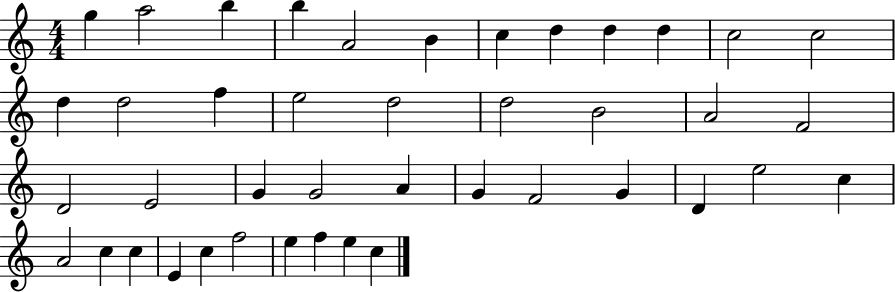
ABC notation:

X:1
T:
M:4/4
L:1/8
K:C
g2 a4 b2 | b2 A4 B2 | c2 d2 d2 d2 | c4 c4 |
d2 d4 f2 | e4 d4 | d4 B4 | A4 F4 |
D4 E4 | G2 G4 A2 | G2 F4 G2 | D2 e4 c2 |
A4 c2 c2 | E2 c2 f4 | e2 f2 e2 c2 |]